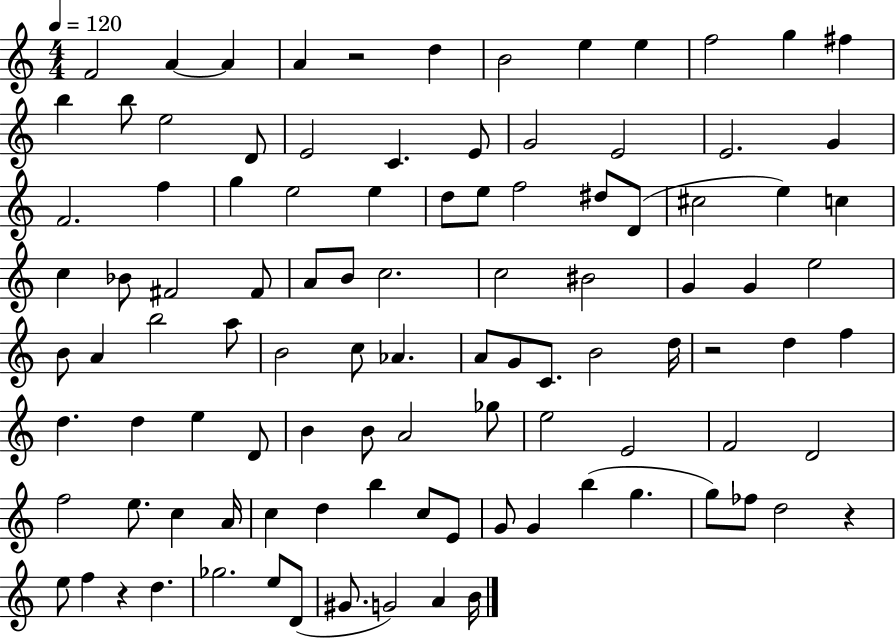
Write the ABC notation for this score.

X:1
T:
M:4/4
L:1/8
Q:1/4=120
K:C
F4 A2- A2 | A2 z4 d2 | B4 e2 e2 | f4 g2 ^f2 |
b2 b e4 D | E4 C3 E | G4 E4 | E6 G2 |
F6 f2 | g2 e4 e2 | d e f4 ^d (=D | ^c4 e2) =c2 |
c2 _B ^F4 ^F | A B c6 | c4 ^B4 | G2 G2 e4 |
B A2 b4 a | B4 c _A3 | A G C3/2 B4 d/2 | z4 d2 f2 |
d3 d2 e2 D | B2 B A4 _g | e4 E4 | F4 D4 |
f4 e3/2 c2 A/2 | c2 d2 b2 c E | G G2 (b2 g3 | g) _f d4 z2 |
e f2 z2 d3 | _g6 e (D | ^G3/2 =G4) A2 B/2 |]